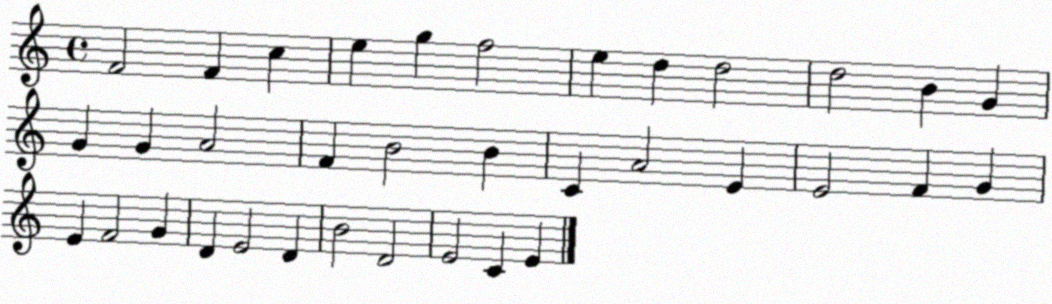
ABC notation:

X:1
T:
M:C
L:1/8
K:C
F4 F2 c2 | e2 g2 f4 | e2 d2 d4 | d4 B2 G2 |
G2 G2 A4 | F2 B4 B2 | C2 A4 E2 | E4 F2 G2 |
E2 F4 G2 | D2 E4 D2 | B4 D4 | E4 C2 E2 |]